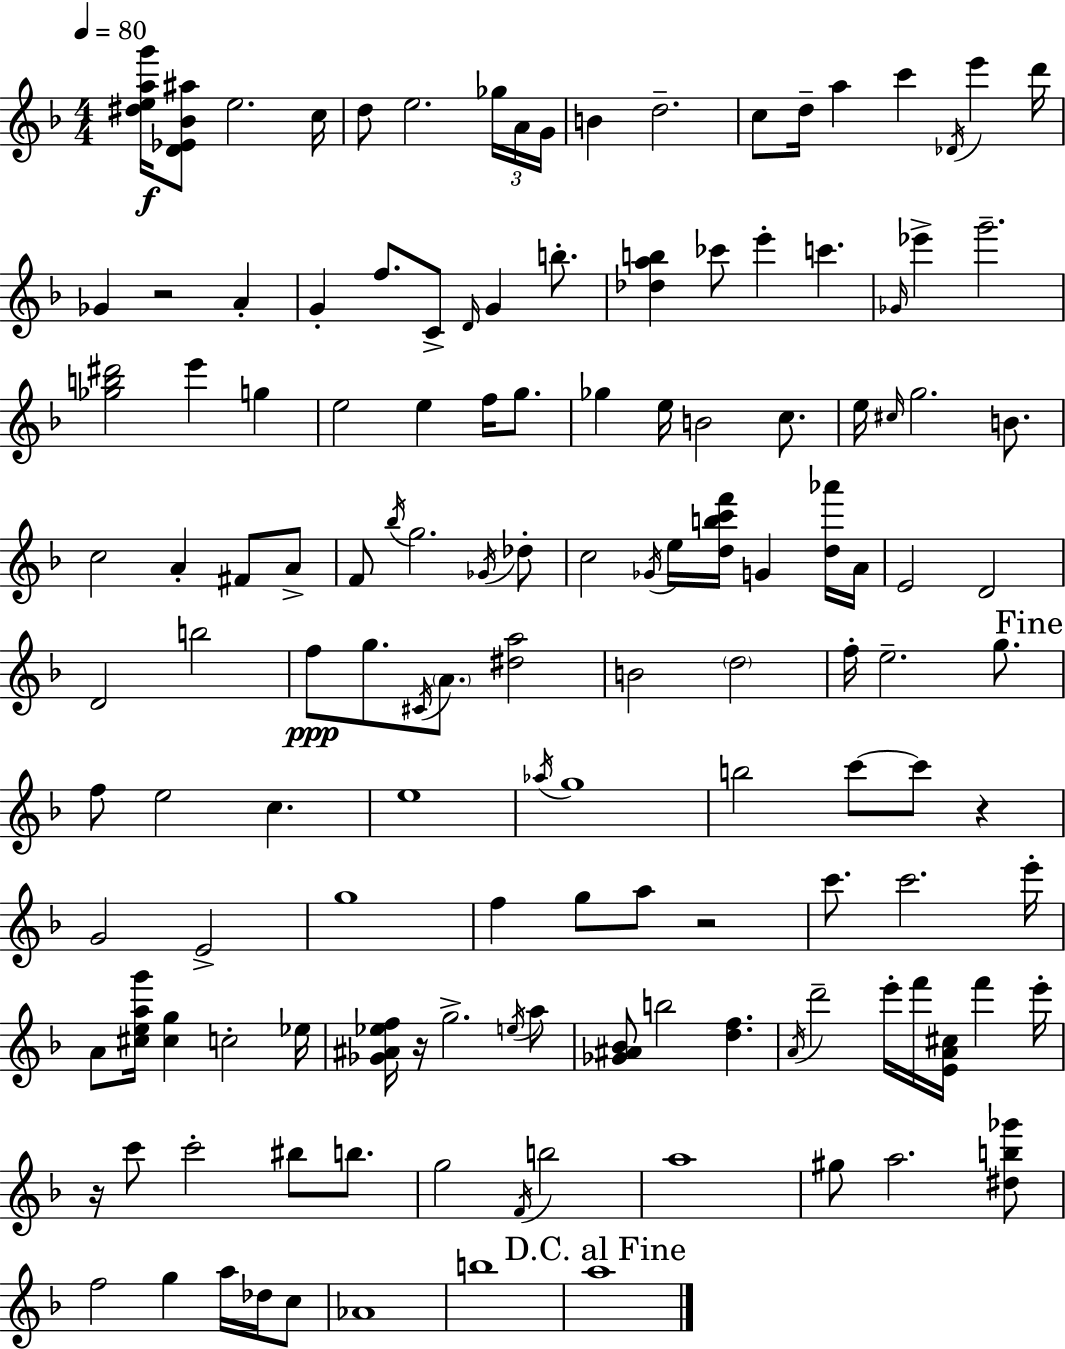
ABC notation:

X:1
T:
M:4/4
L:1/8
Q:1/4=80
K:Dm
!f![^deag']/2 [=D_EB^a] =e6 c/2 | d e6 (3_g/2 A/2 =G/2 | =B2 !tenuto!d6 | c !tenuto!d/2 a2 c'2 {/_D/2} e'2 =d'/2 |
_G2 z4 .A2 | .G2 f3/2 !accent!C {D/2} G2 .=b3/2 | [_da=b]2 _c' .e'2 =c'3 | {_G/2} !accent!_e'2 !tenuto!=g'6 |
[_g=b^d']4 e'2 =g2 | e4 e2 f/2 g3/2 | _g2 e/2 =B4 c3/2 | e/2 {^c/2} g6 =B3/2 |
c4 .A2 ^F !accent!A | F {/b/2} g6 {/_G/2} ._d | c4 {/_G/2} e/2 [d=bc'f']/2 =G2 [d_a']/2 =A/2 | E4 D4 |
D4 =b4 | !ppp!f g3/2 {/^C/2} A3/2 [^da]4 | =B4 d4 | .f/2 !tenuto!e6 g3/2 "^Fine"|
f e4 c3 | e8 | {/_a/2} g8 | =b4 c'- c' z2 |
G4 !accent!E4 | g8 | f2 g a z4 | c'3/2 c'6 .e'/2 |
A [^ceag']/2 [^cg]2 .=c4 _e/2 | [_G^A_ef]/2 z/2 !accent!=g6 {/=e/2} =a | [_G^AB] =b4 [df]3 | {/A/2} !tenuto!d'4 .e'/2 f'/2 [EA^c]/2 f'2 .e'/2 |
z/2 c' .c'4 ^b =b3/2 | g4 {/F/2} =b4 | a8 | ^g a6 [^d=b_g'] |
f4 g2 a/2 _d/2 c | _A8 | =b8 | a8 "^D.C. al Fine"|]